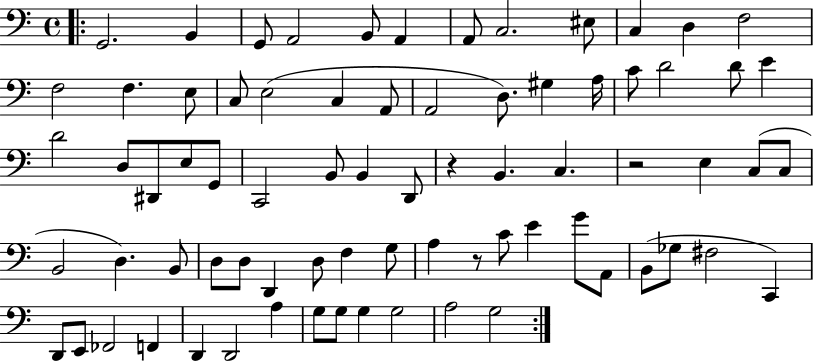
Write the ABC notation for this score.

X:1
T:
M:C
L:1/8
K:C clef=bass
|: G,,6 B,,2 | G,, A,,4 B,, A,,2 | A,, C,6 ^E, | C,2 D,2 F,4 |
F,4 F,3 E, | C, (E,4 C,2 A,, | A,,4 D,3/2) ^G,2 A,/2 | C D4 D E2 |
D4 D, ^D,, E, G,, | C,,4 B,, B,,2 D,, | z2 B,,3 C,3 | z4 E,2 (C, C, |
B,,4 D,3) B,, | D, D, D,,2 D, F,2 G, | A,2 z C E2 G A,, | (B,, _G, ^F,4 C,,2) |
D,, E,, _F,,4 =F,,2 | D,,2 D,,4 A,2 | G, G, G,2 G,4 | A,4 G,4 :|